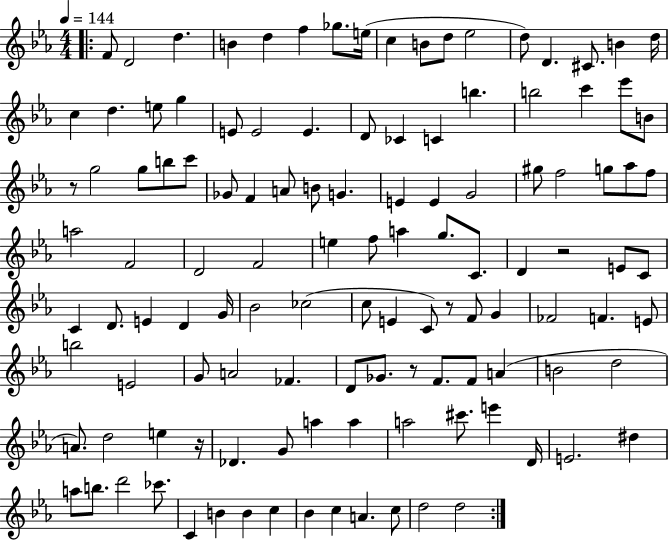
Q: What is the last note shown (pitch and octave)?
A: D5